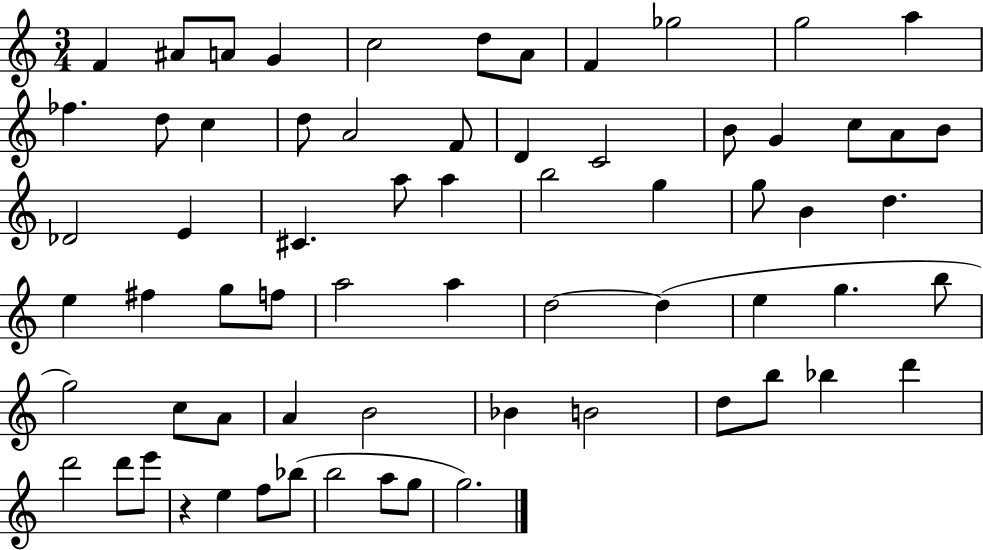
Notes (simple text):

F4/q A#4/e A4/e G4/q C5/h D5/e A4/e F4/q Gb5/h G5/h A5/q Fb5/q. D5/e C5/q D5/e A4/h F4/e D4/q C4/h B4/e G4/q C5/e A4/e B4/e Db4/h E4/q C#4/q. A5/e A5/q B5/h G5/q G5/e B4/q D5/q. E5/q F#5/q G5/e F5/e A5/h A5/q D5/h D5/q E5/q G5/q. B5/e G5/h C5/e A4/e A4/q B4/h Bb4/q B4/h D5/e B5/e Bb5/q D6/q D6/h D6/e E6/e R/q E5/q F5/e Bb5/e B5/h A5/e G5/e G5/h.